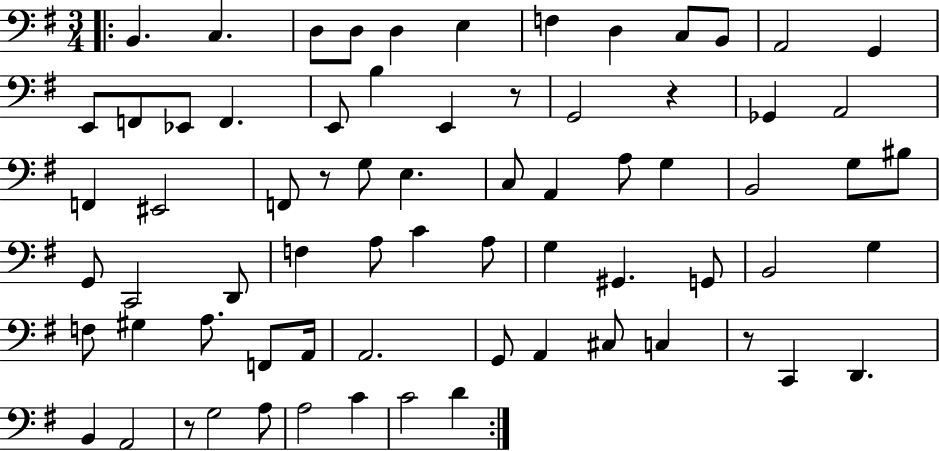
B2/q. C3/q. D3/e D3/e D3/q E3/q F3/q D3/q C3/e B2/e A2/h G2/q E2/e F2/e Eb2/e F2/q. E2/e B3/q E2/q R/e G2/h R/q Gb2/q A2/h F2/q E#2/h F2/e R/e G3/e E3/q. C3/e A2/q A3/e G3/q B2/h G3/e B#3/e G2/e C2/h D2/e F3/q A3/e C4/q A3/e G3/q G#2/q. G2/e B2/h G3/q F3/e G#3/q A3/e. F2/e A2/s A2/h. G2/e A2/q C#3/e C3/q R/e C2/q D2/q. B2/q A2/h R/e G3/h A3/e A3/h C4/q C4/h D4/q